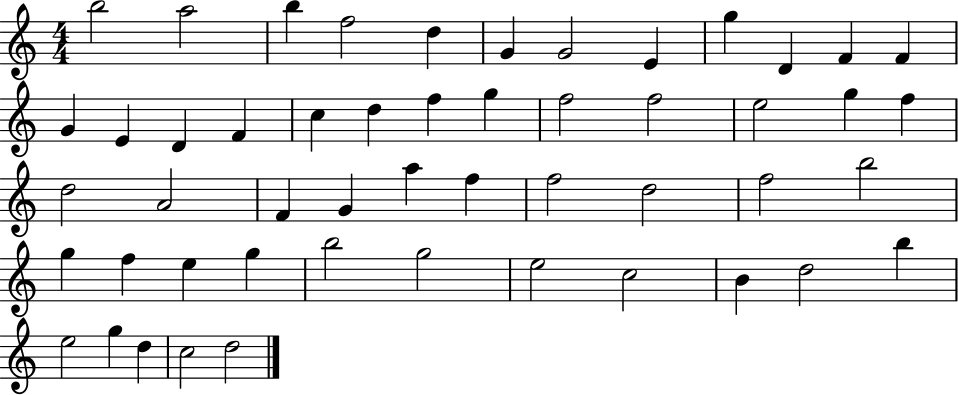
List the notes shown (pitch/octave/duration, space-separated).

B5/h A5/h B5/q F5/h D5/q G4/q G4/h E4/q G5/q D4/q F4/q F4/q G4/q E4/q D4/q F4/q C5/q D5/q F5/q G5/q F5/h F5/h E5/h G5/q F5/q D5/h A4/h F4/q G4/q A5/q F5/q F5/h D5/h F5/h B5/h G5/q F5/q E5/q G5/q B5/h G5/h E5/h C5/h B4/q D5/h B5/q E5/h G5/q D5/q C5/h D5/h